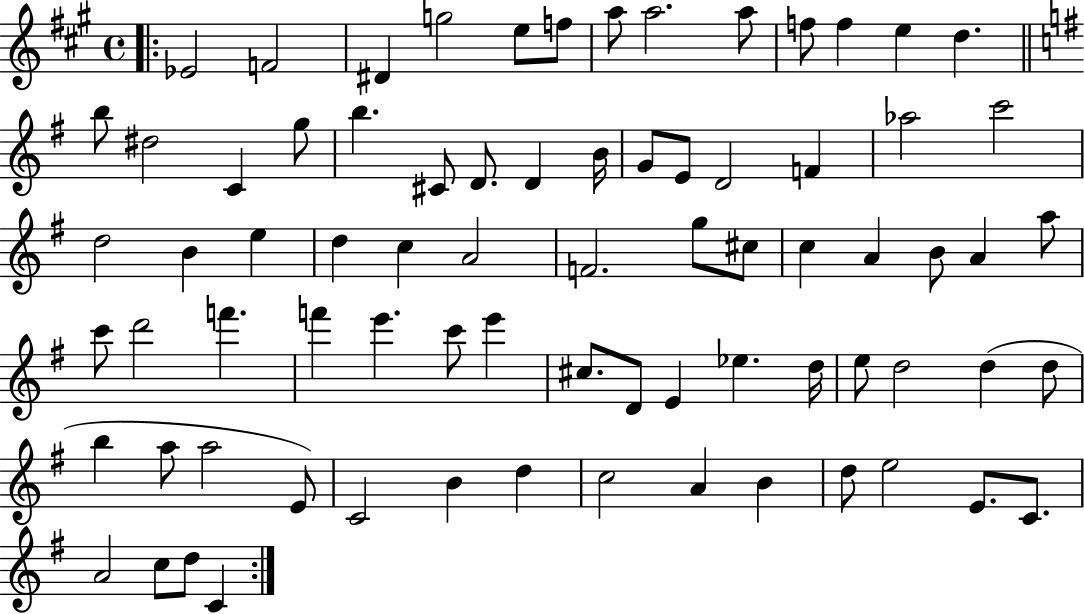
Eb4/h F4/h D#4/q G5/h E5/e F5/e A5/e A5/h. A5/e F5/e F5/q E5/q D5/q. B5/e D#5/h C4/q G5/e B5/q. C#4/e D4/e. D4/q B4/s G4/e E4/e D4/h F4/q Ab5/h C6/h D5/h B4/q E5/q D5/q C5/q A4/h F4/h. G5/e C#5/e C5/q A4/q B4/e A4/q A5/e C6/e D6/h F6/q. F6/q E6/q. C6/e E6/q C#5/e. D4/e E4/q Eb5/q. D5/s E5/e D5/h D5/q D5/e B5/q A5/e A5/h E4/e C4/h B4/q D5/q C5/h A4/q B4/q D5/e E5/h E4/e. C4/e. A4/h C5/e D5/e C4/q